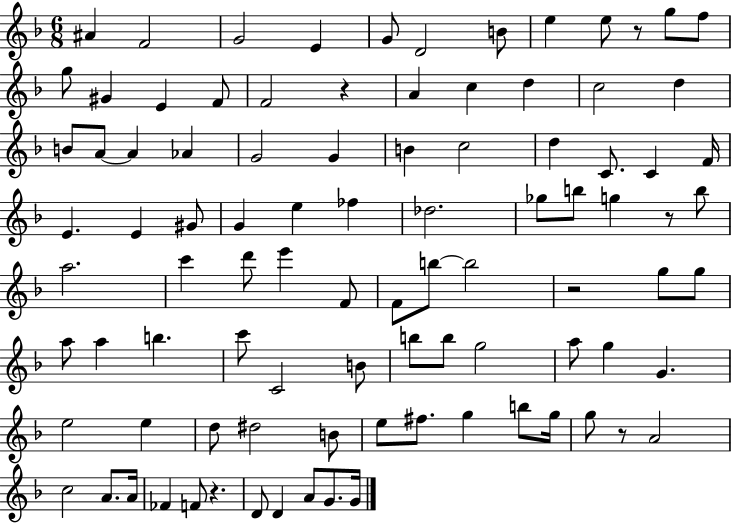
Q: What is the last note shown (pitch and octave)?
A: G4